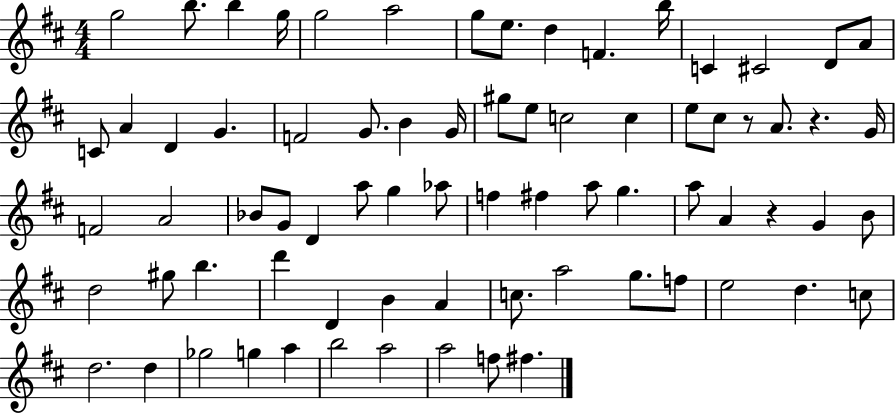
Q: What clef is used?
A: treble